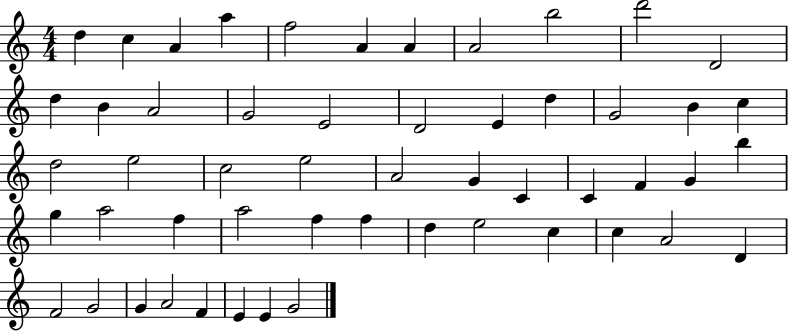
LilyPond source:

{
  \clef treble
  \numericTimeSignature
  \time 4/4
  \key c \major
  d''4 c''4 a'4 a''4 | f''2 a'4 a'4 | a'2 b''2 | d'''2 d'2 | \break d''4 b'4 a'2 | g'2 e'2 | d'2 e'4 d''4 | g'2 b'4 c''4 | \break d''2 e''2 | c''2 e''2 | a'2 g'4 c'4 | c'4 f'4 g'4 b''4 | \break g''4 a''2 f''4 | a''2 f''4 f''4 | d''4 e''2 c''4 | c''4 a'2 d'4 | \break f'2 g'2 | g'4 a'2 f'4 | e'4 e'4 g'2 | \bar "|."
}